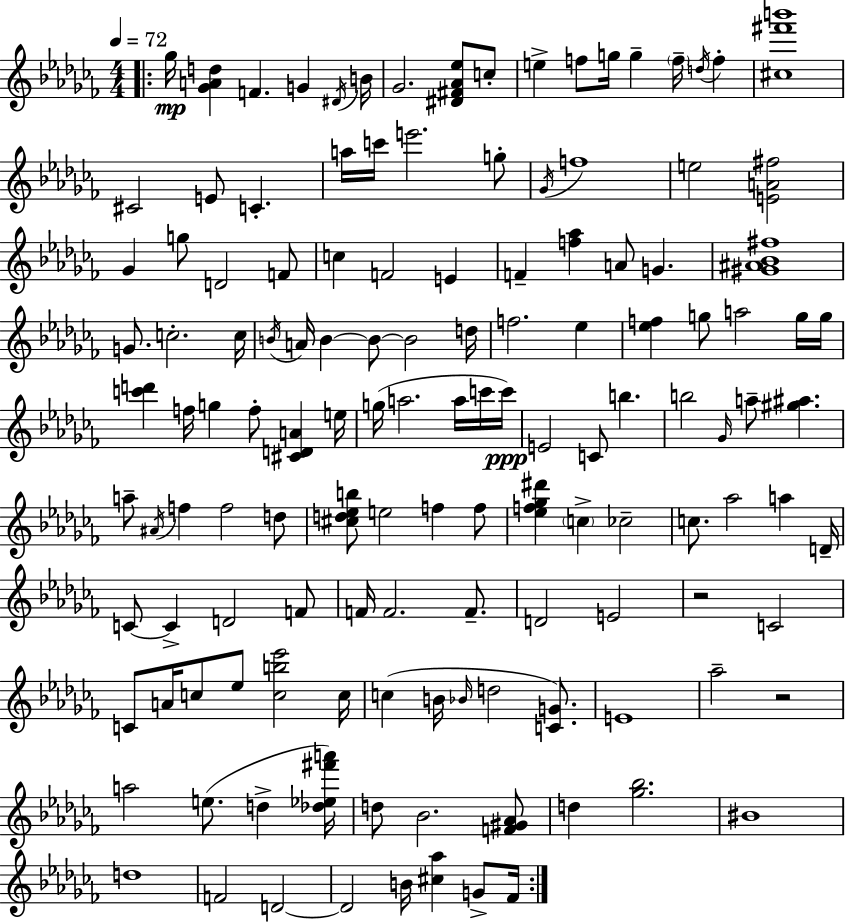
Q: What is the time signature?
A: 4/4